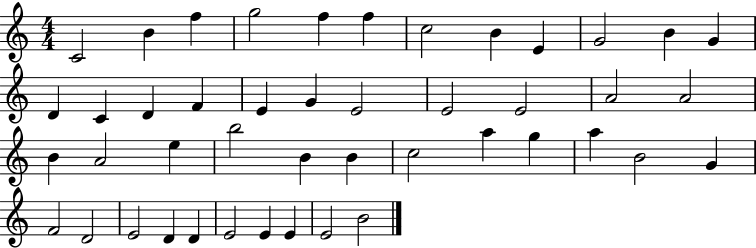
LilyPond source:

{
  \clef treble
  \numericTimeSignature
  \time 4/4
  \key c \major
  c'2 b'4 f''4 | g''2 f''4 f''4 | c''2 b'4 e'4 | g'2 b'4 g'4 | \break d'4 c'4 d'4 f'4 | e'4 g'4 e'2 | e'2 e'2 | a'2 a'2 | \break b'4 a'2 e''4 | b''2 b'4 b'4 | c''2 a''4 g''4 | a''4 b'2 g'4 | \break f'2 d'2 | e'2 d'4 d'4 | e'2 e'4 e'4 | e'2 b'2 | \break \bar "|."
}